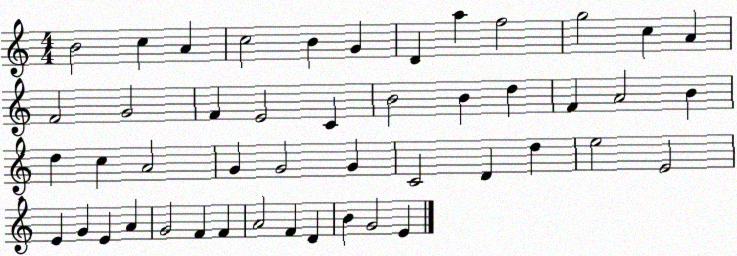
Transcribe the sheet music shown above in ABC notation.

X:1
T:
M:4/4
L:1/8
K:C
B4 c2 A2 | c4 B2 G2 | D2 a2 f4 | g4 c2 A2 |
F4 G4 | F2 E4 C2 | B4 B2 d2 | F2 A4 B2 |
d2 c2 A4 | G2 G4 G2 | C4 D2 d2 | e4 E4 |
E2 G2 E2 A2 | G4 F2 F2 | A4 F2 D2 | B2 G4 E2 |]